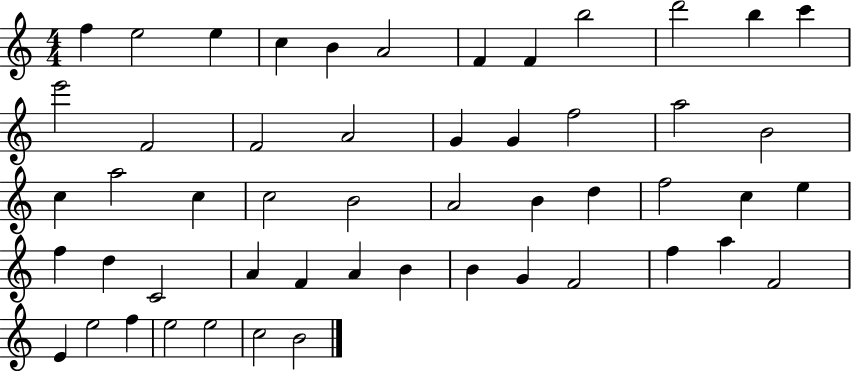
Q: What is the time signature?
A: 4/4